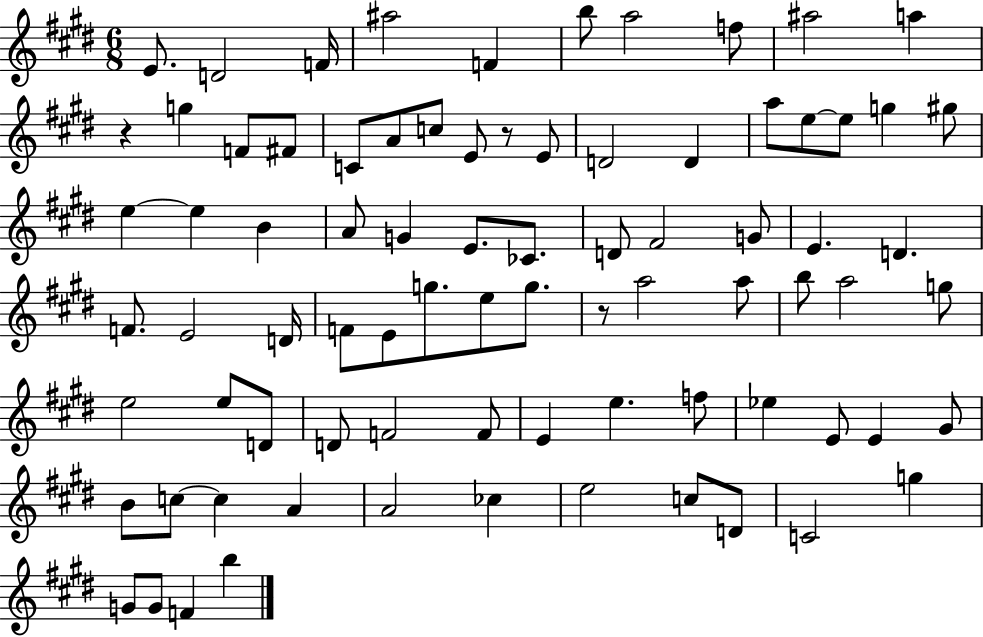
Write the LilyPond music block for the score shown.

{
  \clef treble
  \numericTimeSignature
  \time 6/8
  \key e \major
  e'8. d'2 f'16 | ais''2 f'4 | b''8 a''2 f''8 | ais''2 a''4 | \break r4 g''4 f'8 fis'8 | c'8 a'8 c''8 e'8 r8 e'8 | d'2 d'4 | a''8 e''8~ e''8 g''4 gis''8 | \break e''4~ e''4 b'4 | a'8 g'4 e'8. ces'8. | d'8 fis'2 g'8 | e'4. d'4. | \break f'8. e'2 d'16 | f'8 e'8 g''8. e''8 g''8. | r8 a''2 a''8 | b''8 a''2 g''8 | \break e''2 e''8 d'8 | d'8 f'2 f'8 | e'4 e''4. f''8 | ees''4 e'8 e'4 gis'8 | \break b'8 c''8~ c''4 a'4 | a'2 ces''4 | e''2 c''8 d'8 | c'2 g''4 | \break g'8 g'8 f'4 b''4 | \bar "|."
}